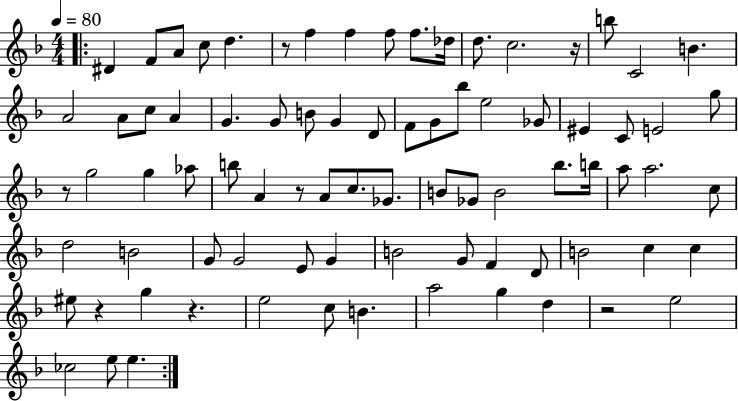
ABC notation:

X:1
T:
M:4/4
L:1/8
Q:1/4=80
K:F
|: ^D2 F A c =d3 | z f2 f2 f f3/2 _d/2 | d3/2 c6 z/2 | =b C4 =B3 |
A4 A c A2 | G3 G =B G2 D | F G b e4 _G | ^E2 C =E4 g |
z g4 g2 _a | =b A2 z A c3/2 _G3/2 | =B _G =B4 _b3/2 =b/2 | a a6 c |
d4 =B4 | G G4 E G2 | =B4 G F2 D | =B4 c2 c2 |
^e z2 g2 z3 | e4 c =B3 | a4 g2 d2 | z4 e4 |
_c4 e e3 :|